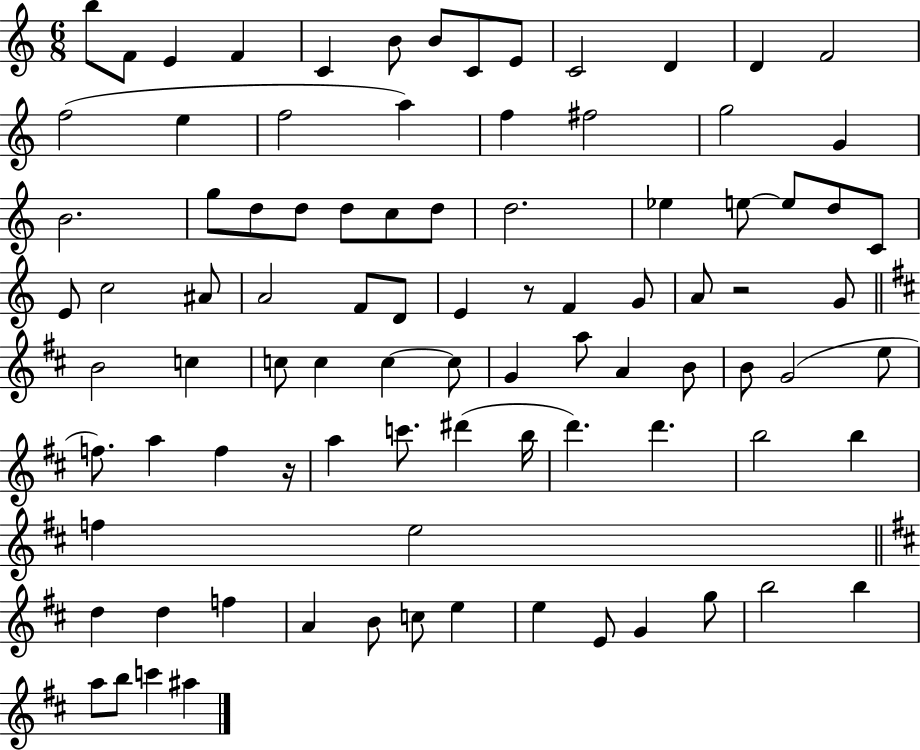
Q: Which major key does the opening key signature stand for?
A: C major